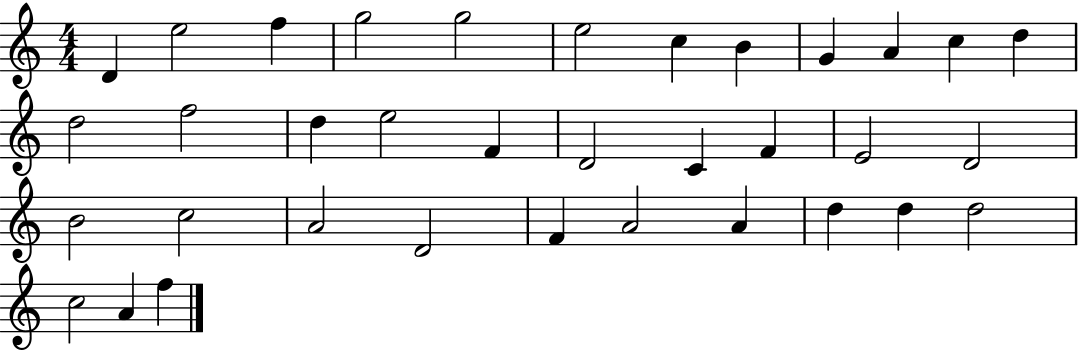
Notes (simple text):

D4/q E5/h F5/q G5/h G5/h E5/h C5/q B4/q G4/q A4/q C5/q D5/q D5/h F5/h D5/q E5/h F4/q D4/h C4/q F4/q E4/h D4/h B4/h C5/h A4/h D4/h F4/q A4/h A4/q D5/q D5/q D5/h C5/h A4/q F5/q